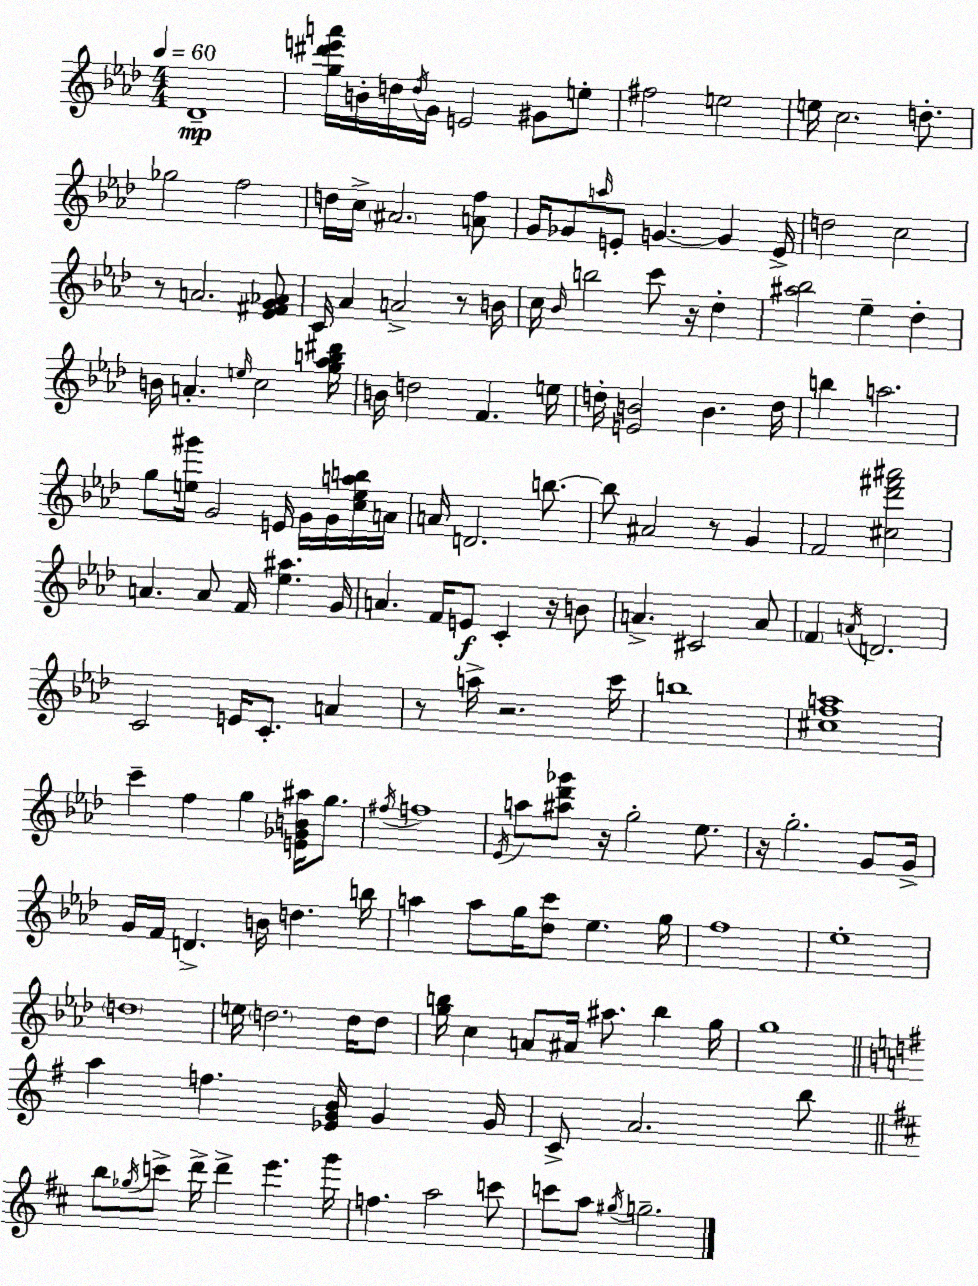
X:1
T:
M:4/4
L:1/8
Q:1/4=60
K:Fm
!mp!!tenuto!D8 | [g^d'=e'=a']/2 .=B/2 =d/2 {/=d/2} G/2 =E4 ^G .=e | ^f4 =e4 | =e/2 c6 .=d3/2 |
_g4 f4 | =d/2 !accent!c/2 ^A6 [=Af] | G/2 _G {=a/2} .=E =G3- =G2 !accent!=E/2 | =d4 c4 |
z =A6 [E^FG_A] | C/2 A2 !accent!=A4 z =B/2 | c/2 {B/2} =b4 c' z/2 .d2 | [^ab]4 !tenuto!e2 .d2 |
=B/2 .=A3 {=e/2} c4 [g_a=b^d']/2 | =B/2 =d4 F3 =e/2 | .=d/2 [=E=B]4 =B3 =d/2 | =b2 =a6 |
g [=e^g']/2 =G4 =E/2 =G/2 =G/2 [c=e=a=b]/2 =A/2 | =A/2 =D6 =b3/2- | =b ^A4 z G2 | F4 [^cd'^f'^a']4 |
=A3 =A F/2 [e^a]3 G/2 | =A3 F/2 !f!=E .C2 z/2 =B | !accent!=A3 ^C4 =A | F2 {/=A/2} =D6 |
C4 =E/2 .C3/2 =A2 | z !accent!=a/2 z6 c'/2 | =b8 | [^cf=a]8 |
!tenuto!c'2 f2 g2 [=E_G=B^a]/2 =g3/2 | {/^f/2} =f8 | {/E/2} =a [^ad'_g'] z/2 .=g4 e3/2 | z/2 .g6 G !accent!G/2 |
G/2 F/2 !accent!=D3 =B/2 =d3 =b/2 | =a2 =a g/2 [dc'] e3 g/2 | f8 | .e8 |
=d8 | =e/2 =d6 =d/2 =d | [g=b]/2 c2 =A ^A/2 ^a3/2 =b2 g/2 | g8 ||
K:G
a2 =f3 [_EGB]/2 G2 G/2 | !accent!C A6 b ||
K:D
b {/_g/2} !accent!=c' !accent!d'/2 !accent!d'2 e'3 =g'/2 | =f3 a4 =c' | =c' a {/^g/2} !tenuto!=g6 |]